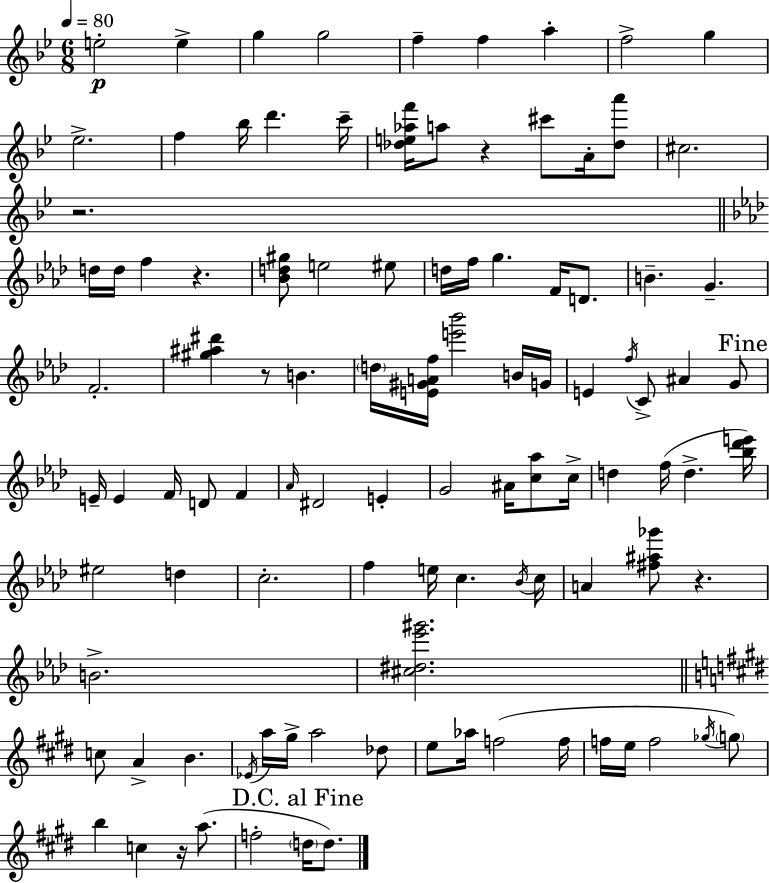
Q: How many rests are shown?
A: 6